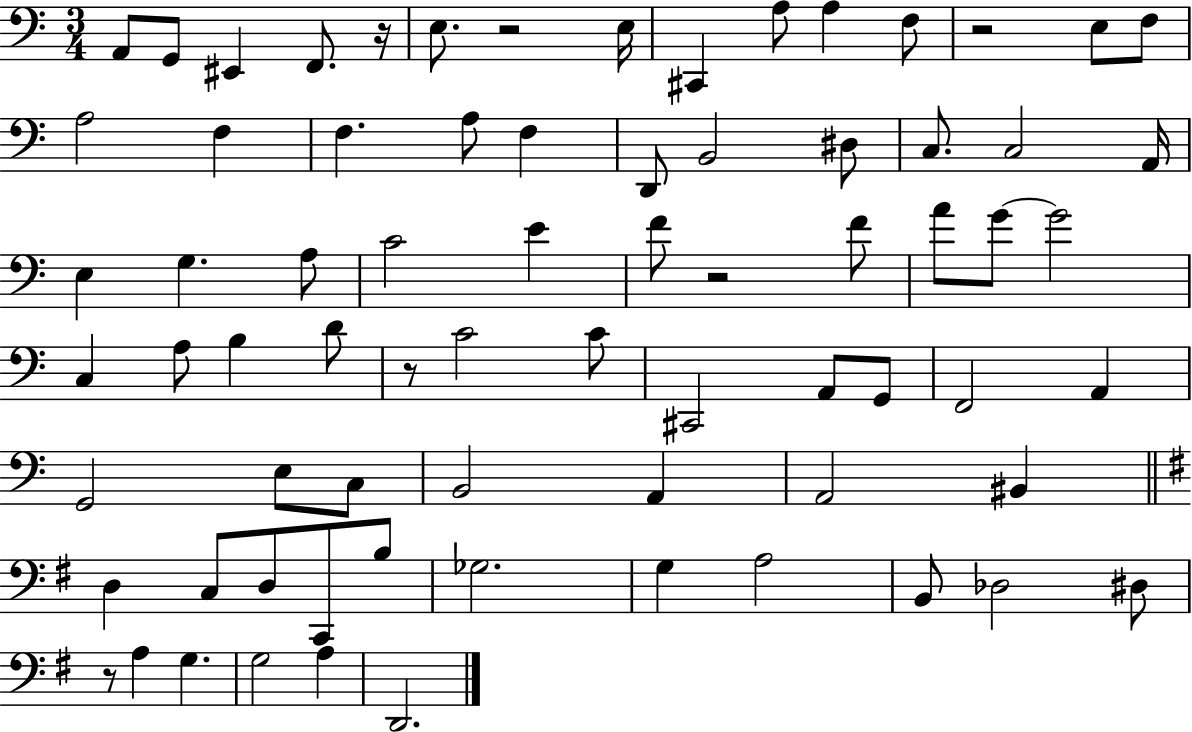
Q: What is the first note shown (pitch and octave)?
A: A2